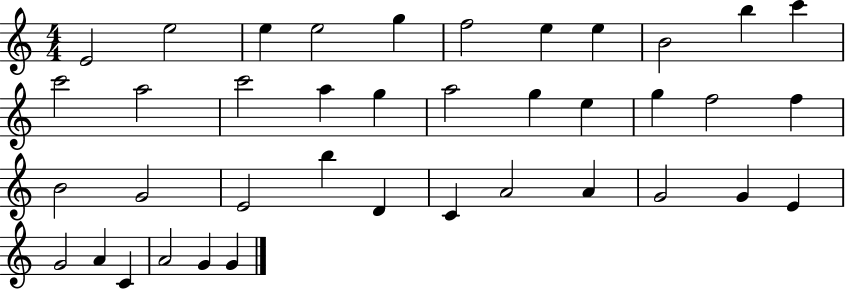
X:1
T:
M:4/4
L:1/8
K:C
E4 e4 | e2 e4 g2 | f4 e2 e2 | B4 b2 c'2 |
c'4 a4 | c'4 a2 g2 | a4 g2 e2 | g2 f4 f2 |
B4 G4 | E4 b2 D2 | C2 A4 A2 | G4 G2 E2 |
G4 A2 C2 | A4 G2 G2 |]